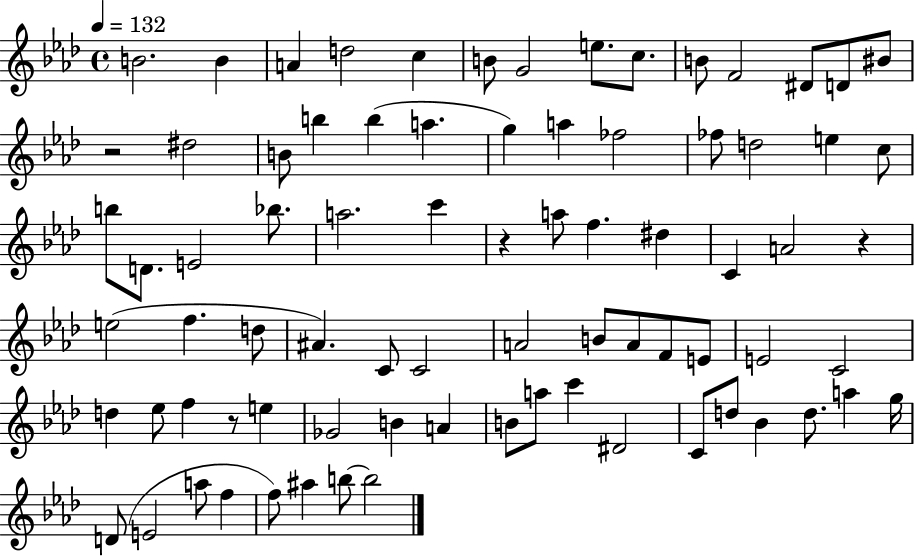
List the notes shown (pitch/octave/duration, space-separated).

B4/h. B4/q A4/q D5/h C5/q B4/e G4/h E5/e. C5/e. B4/e F4/h D#4/e D4/e B#4/e R/h D#5/h B4/e B5/q B5/q A5/q. G5/q A5/q Fb5/h Fb5/e D5/h E5/q C5/e B5/e D4/e. E4/h Bb5/e. A5/h. C6/q R/q A5/e F5/q. D#5/q C4/q A4/h R/q E5/h F5/q. D5/e A#4/q. C4/e C4/h A4/h B4/e A4/e F4/e E4/e E4/h C4/h D5/q Eb5/e F5/q R/e E5/q Gb4/h B4/q A4/q B4/e A5/e C6/q D#4/h C4/e D5/e Bb4/q D5/e. A5/q G5/s D4/e E4/h A5/e F5/q F5/e A#5/q B5/e B5/h